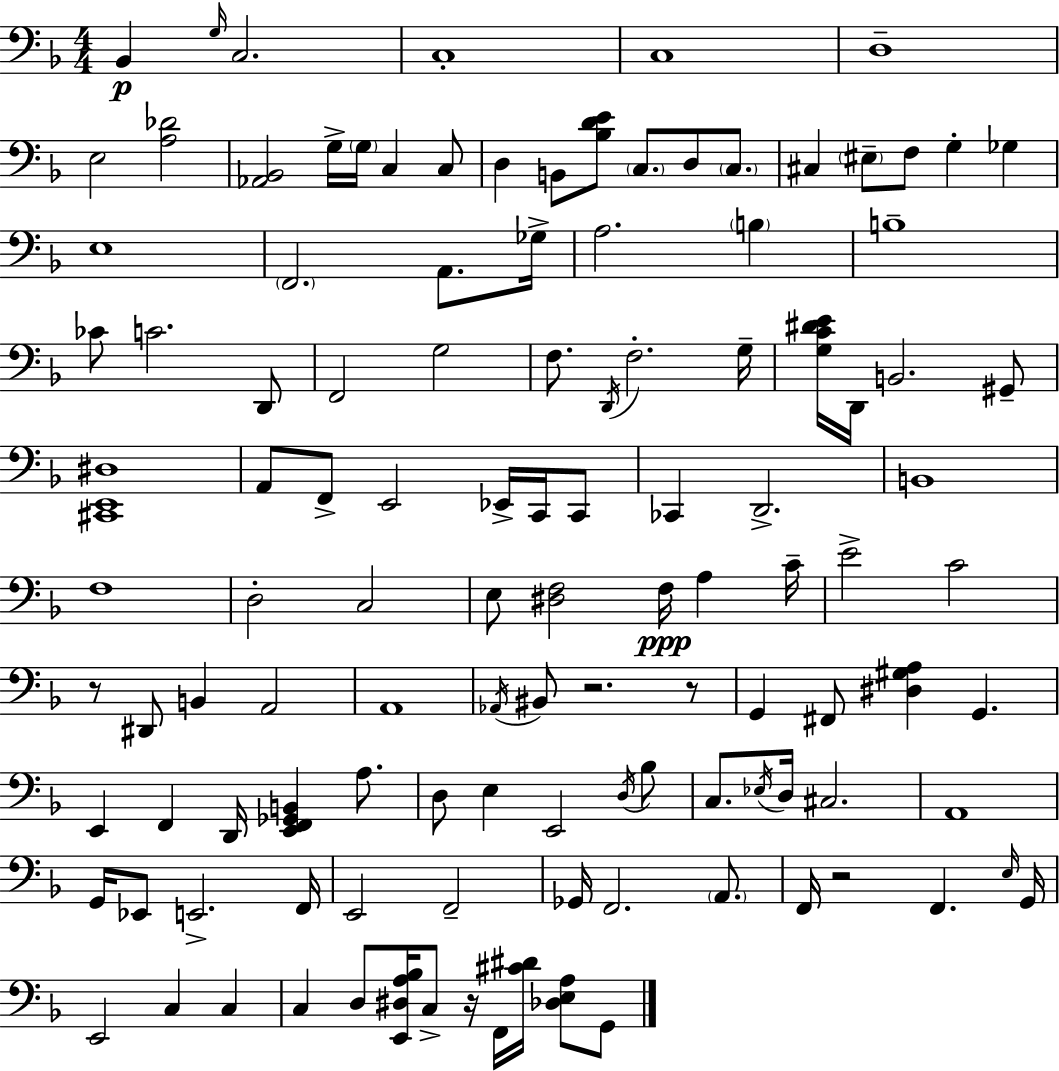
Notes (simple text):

Bb2/q {G3/s} C3/h. C3/w C3/w D3/w E3/h [A3,Db4]/h [Ab2,Bb2]/h G3/s G3/s C3/q C3/e D3/q B2/e [Bb3,D4,E4]/e C3/e. D3/e C3/e. C#3/q E#3/e F3/e G3/q Gb3/q E3/w F2/h. A2/e. Gb3/s A3/h. B3/q B3/w Cb4/e C4/h. D2/e F2/h G3/h F3/e. {D2/s} F3/h. G3/s [G3,C4,D#4,E4]/s D2/s B2/h. G#2/e [C#2,E2,D#3]/w A2/e F2/e E2/h Eb2/s C2/s C2/e Cb2/q D2/h. B2/w F3/w D3/h C3/h E3/e [D#3,F3]/h F3/s A3/q C4/s E4/h C4/h R/e D#2/e B2/q A2/h A2/w {Ab2/s} B#2/e R/h. R/e G2/q F#2/e [D#3,G#3,A3]/q G2/q. E2/q F2/q D2/s [E2,F2,Gb2,B2]/q A3/e. D3/e E3/q E2/h {D3/s} Bb3/e C3/e. {Eb3/s} D3/s C#3/h. A2/w G2/s Eb2/e E2/h. F2/s E2/h F2/h Gb2/s F2/h. A2/e. F2/s R/h F2/q. {E3/s} G2/s E2/h C3/q C3/q C3/q D3/e [E2,D#3,A3,Bb3]/s C3/e R/s F2/s [C#4,D#4]/s [Db3,E3,A3]/e G2/e